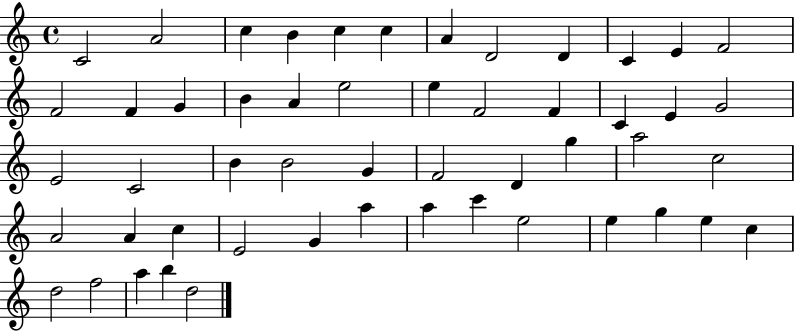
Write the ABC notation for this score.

X:1
T:
M:C
L:1/8
K:C
C4 A4 | c2 B2 c2 c2 | A2 D4 D2 | C2 E2 F4 |
F4 F2 G2 | B2 A2 e4 | e2 F4 F2 | C2 E2 G4 |
E4 C4 | B2 B4 G2 | F4 D2 g2 | a4 c4 |
A4 A2 c2 | E4 G2 a2 | a2 c'2 e4 | e2 g2 e2 c2 |
d4 f4 | a2 b2 d4 |]